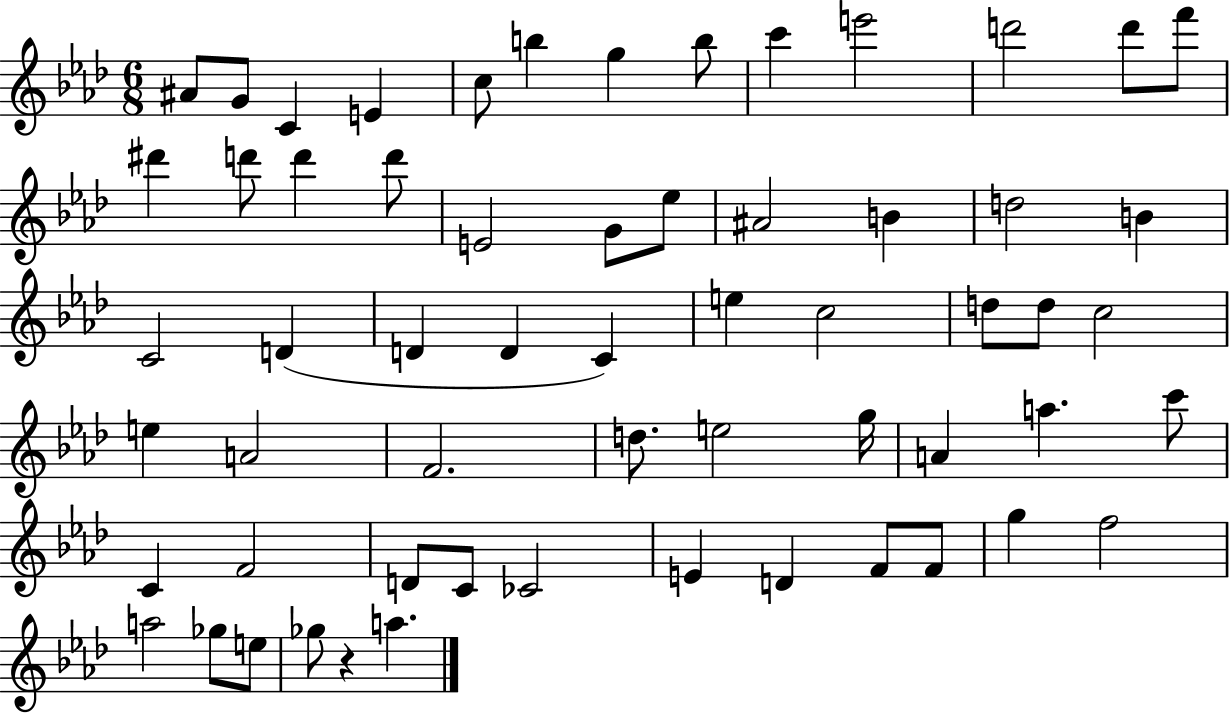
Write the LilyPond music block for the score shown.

{
  \clef treble
  \numericTimeSignature
  \time 6/8
  \key aes \major
  ais'8 g'8 c'4 e'4 | c''8 b''4 g''4 b''8 | c'''4 e'''2 | d'''2 d'''8 f'''8 | \break dis'''4 d'''8 d'''4 d'''8 | e'2 g'8 ees''8 | ais'2 b'4 | d''2 b'4 | \break c'2 d'4( | d'4 d'4 c'4) | e''4 c''2 | d''8 d''8 c''2 | \break e''4 a'2 | f'2. | d''8. e''2 g''16 | a'4 a''4. c'''8 | \break c'4 f'2 | d'8 c'8 ces'2 | e'4 d'4 f'8 f'8 | g''4 f''2 | \break a''2 ges''8 e''8 | ges''8 r4 a''4. | \bar "|."
}